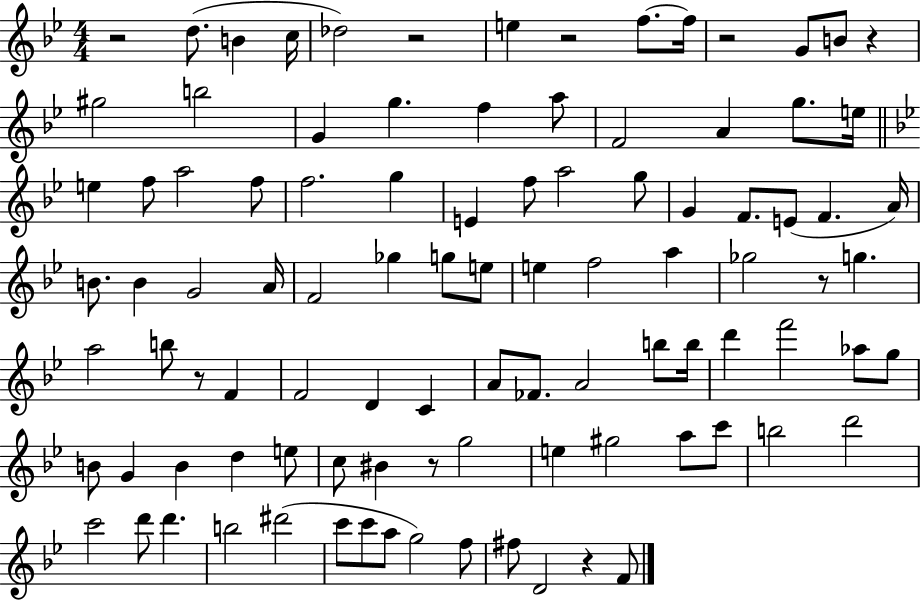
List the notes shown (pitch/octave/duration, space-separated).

R/h D5/e. B4/q C5/s Db5/h R/h E5/q R/h F5/e. F5/s R/h G4/e B4/e R/q G#5/h B5/h G4/q G5/q. F5/q A5/e F4/h A4/q G5/e. E5/s E5/q F5/e A5/h F5/e F5/h. G5/q E4/q F5/e A5/h G5/e G4/q F4/e. E4/e F4/q. A4/s B4/e. B4/q G4/h A4/s F4/h Gb5/q G5/e E5/e E5/q F5/h A5/q Gb5/h R/e G5/q. A5/h B5/e R/e F4/q F4/h D4/q C4/q A4/e Fb4/e. A4/h B5/e B5/s D6/q F6/h Ab5/e G5/e B4/e G4/q B4/q D5/q E5/e C5/e B#4/q R/e G5/h E5/q G#5/h A5/e C6/e B5/h D6/h C6/h D6/e D6/q. B5/h D#6/h C6/e C6/e A5/e G5/h F5/e F#5/e D4/h R/q F4/e